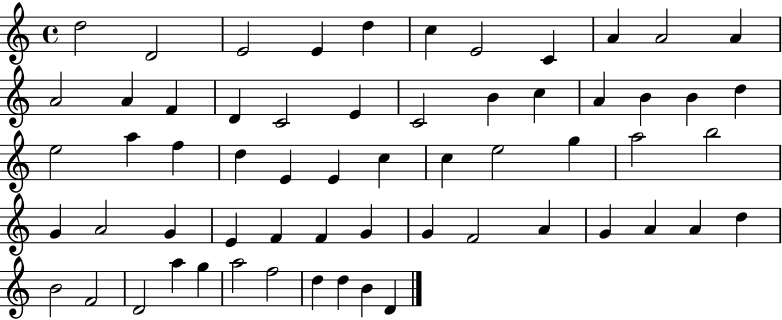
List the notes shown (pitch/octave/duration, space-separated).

D5/h D4/h E4/h E4/q D5/q C5/q E4/h C4/q A4/q A4/h A4/q A4/h A4/q F4/q D4/q C4/h E4/q C4/h B4/q C5/q A4/q B4/q B4/q D5/q E5/h A5/q F5/q D5/q E4/q E4/q C5/q C5/q E5/h G5/q A5/h B5/h G4/q A4/h G4/q E4/q F4/q F4/q G4/q G4/q F4/h A4/q G4/q A4/q A4/q D5/q B4/h F4/h D4/h A5/q G5/q A5/h F5/h D5/q D5/q B4/q D4/q